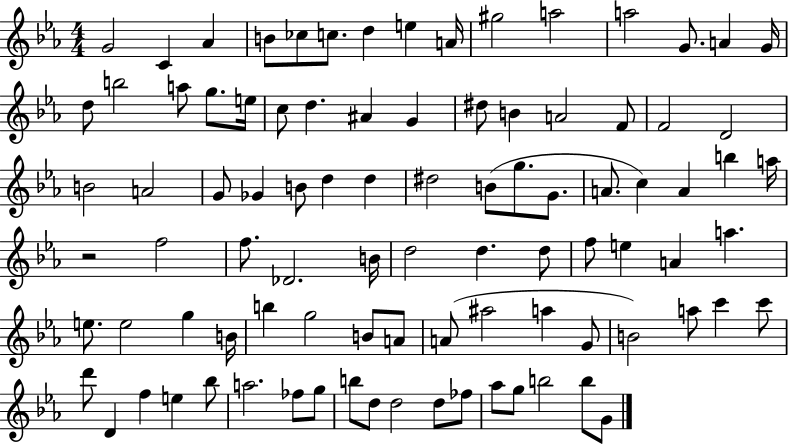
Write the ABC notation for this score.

X:1
T:
M:4/4
L:1/8
K:Eb
G4 C2 A2 | =B _c =c3/2 d2 =e2 =A/2 | ^g4 =a4 | =a4 G3/2 =A2 G/2 |
d =b4 =a g3/2 =e/2 | c d3 ^A2 G2 | ^d =B2 =A4 F | F4 D4 |
=B4 =A4 | G _G2 =B d2 d2 | ^d4 (=B g3/2 G3/2 | =A3/2 c2) =A2 =b2 =a/2 |
z4 f4 | f3/2 _D6 =B/2 | d4 d3 d | f =e2 =A2 =a3 |
=e3/2 =e4 g2 =B/2 | =b2 g4 =B =A | (=A ^a4 =a2 G | =B4) =a c'2 c' |
d' D2 f2 =e2 b | =a6 _f g | =b d d4 d _f | a g =b4 =b G |]